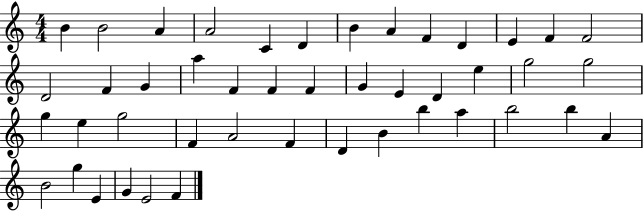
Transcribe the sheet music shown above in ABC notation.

X:1
T:
M:4/4
L:1/8
K:C
B2 B4 A2 | A4 C2 D2 | B2 A2 F2 D2 | E2 F2 F4 |
D4 F2 G2 | a2 F2 F2 F2 | G2 E2 D2 e2 | g4 g4 |
g2 e2 g4 | F2 A4 F2 | D2 B2 b2 a2 | b4 b2 A2 |
B4 g2 E2 | G2 E4 F2 |]